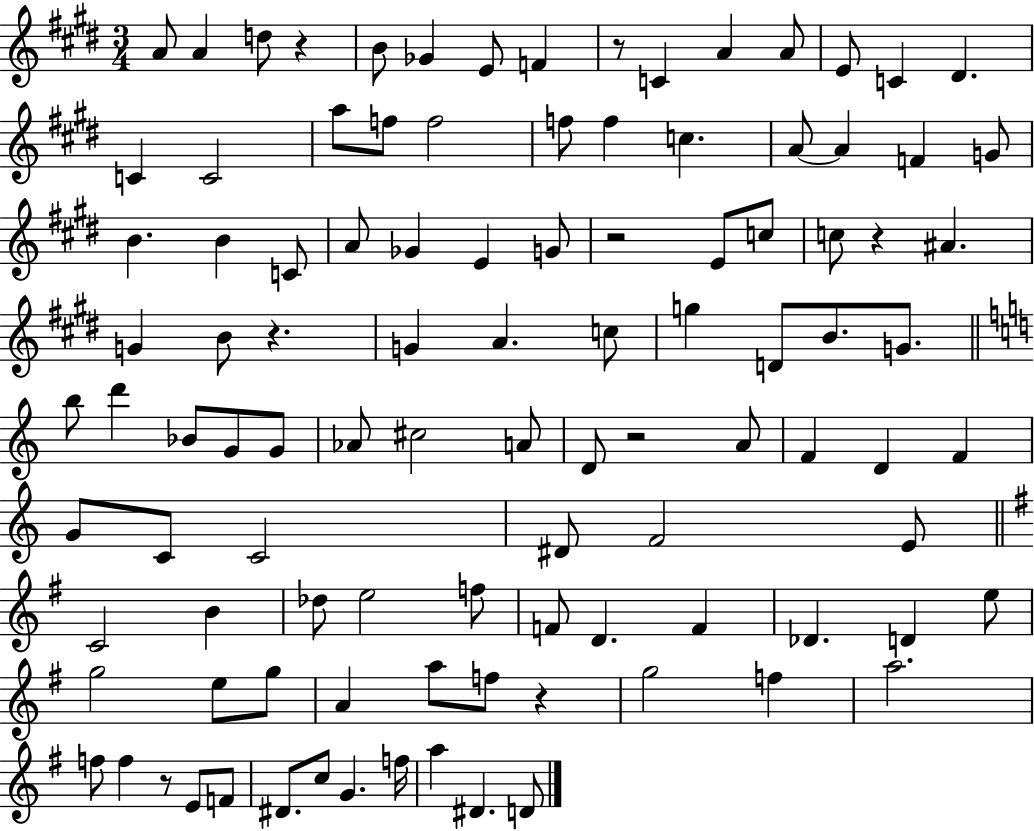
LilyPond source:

{
  \clef treble
  \numericTimeSignature
  \time 3/4
  \key e \major
  a'8 a'4 d''8 r4 | b'8 ges'4 e'8 f'4 | r8 c'4 a'4 a'8 | e'8 c'4 dis'4. | \break c'4 c'2 | a''8 f''8 f''2 | f''8 f''4 c''4. | a'8~ a'4 f'4 g'8 | \break b'4. b'4 c'8 | a'8 ges'4 e'4 g'8 | r2 e'8 c''8 | c''8 r4 ais'4. | \break g'4 b'8 r4. | g'4 a'4. c''8 | g''4 d'8 b'8. g'8. | \bar "||" \break \key c \major b''8 d'''4 bes'8 g'8 g'8 | aes'8 cis''2 a'8 | d'8 r2 a'8 | f'4 d'4 f'4 | \break g'8 c'8 c'2 | dis'8 f'2 e'8 | \bar "||" \break \key e \minor c'2 b'4 | des''8 e''2 f''8 | f'8 d'4. f'4 | des'4. d'4 e''8 | \break g''2 e''8 g''8 | a'4 a''8 f''8 r4 | g''2 f''4 | a''2. | \break f''8 f''4 r8 e'8 f'8 | dis'8. c''8 g'4. f''16 | a''4 dis'4. d'8 | \bar "|."
}